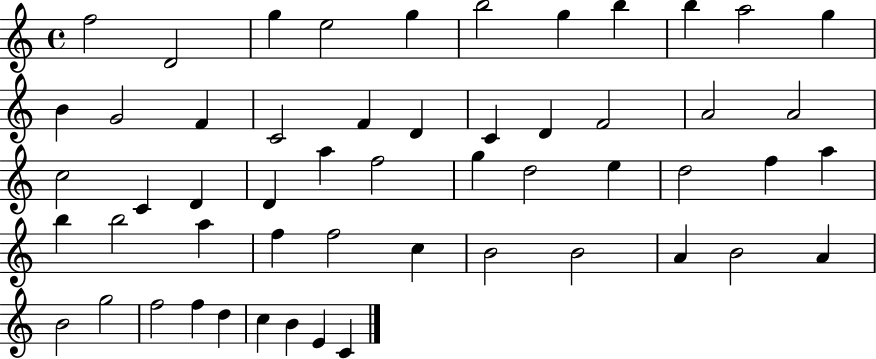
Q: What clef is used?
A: treble